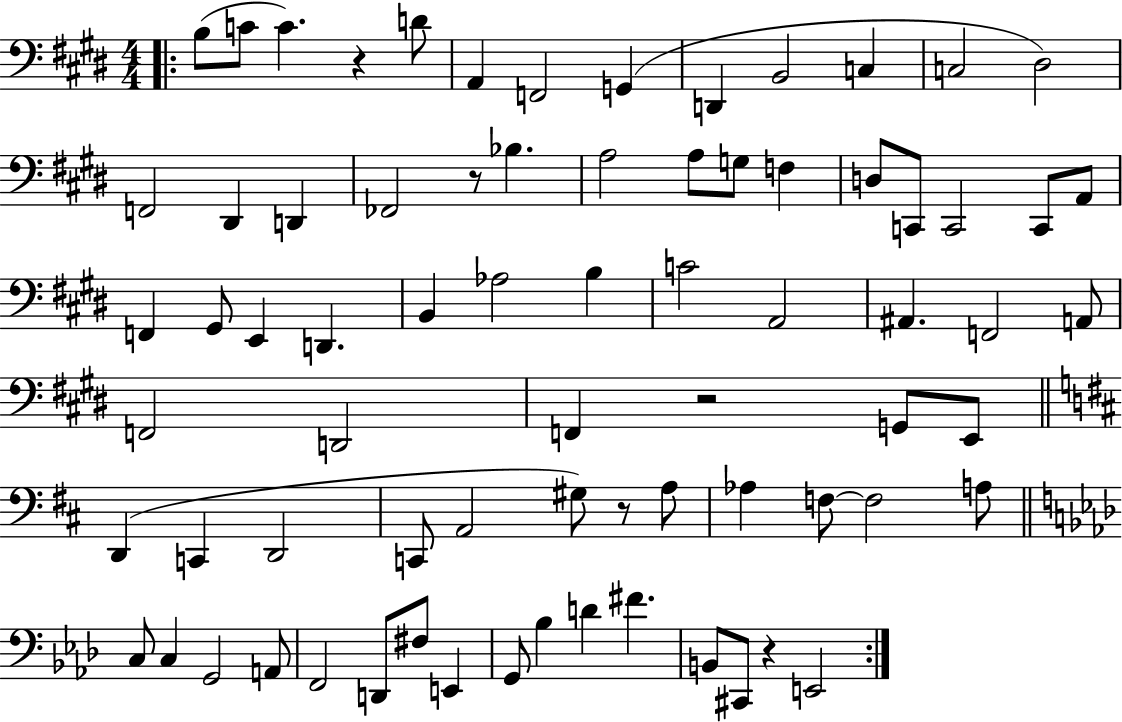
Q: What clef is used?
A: bass